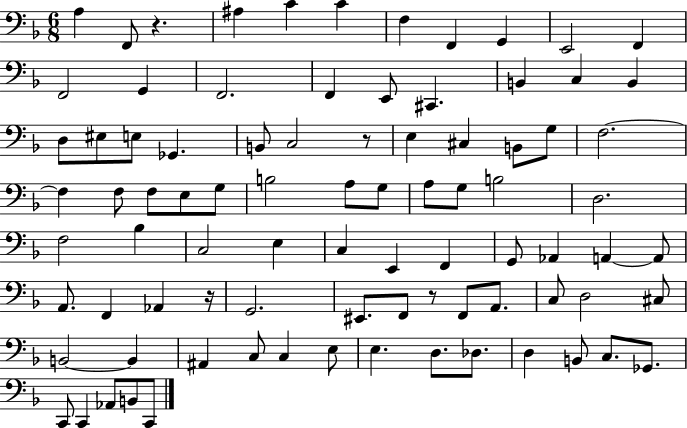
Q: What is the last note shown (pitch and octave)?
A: C2